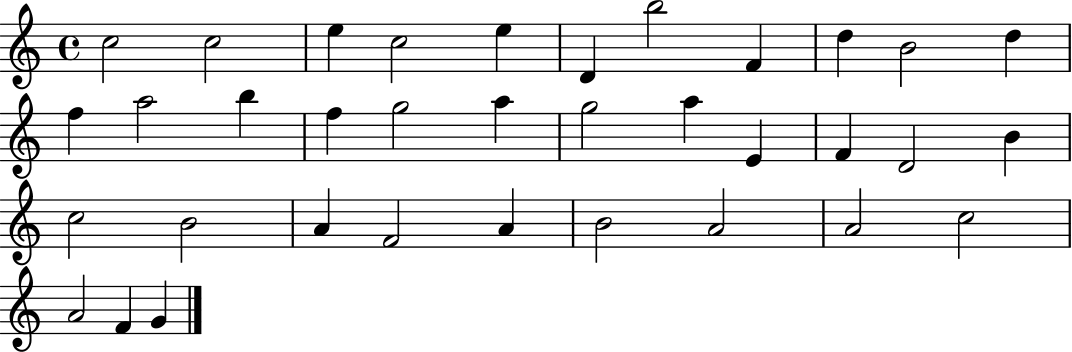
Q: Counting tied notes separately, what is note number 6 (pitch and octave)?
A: D4